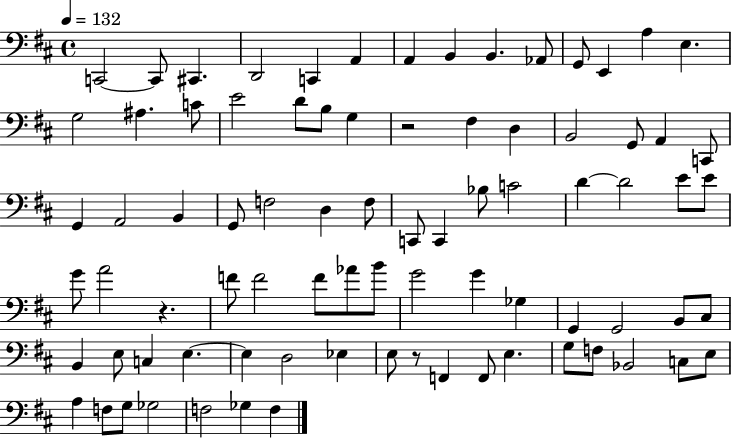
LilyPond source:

{
  \clef bass
  \time 4/4
  \defaultTimeSignature
  \key d \major
  \tempo 4 = 132
  c,2~ c,8 cis,4. | d,2 c,4 a,4 | a,4 b,4 b,4. aes,8 | g,8 e,4 a4 e4. | \break g2 ais4. c'8 | e'2 d'8 b8 g4 | r2 fis4 d4 | b,2 g,8 a,4 c,8 | \break g,4 a,2 b,4 | g,8 f2 d4 f8 | c,8 c,4 bes8 c'2 | d'4~ d'2 e'8 e'8 | \break g'8 a'2 r4. | f'8 f'2 f'8 aes'8 b'8 | g'2 g'4 ges4 | g,4 g,2 b,8 cis8 | \break b,4 e8 c4 e4.~ | e4 d2 ees4 | e8 r8 f,4 f,8 e4. | g8 f8 bes,2 c8 e8 | \break a4 f8 g8 ges2 | f2 ges4 f4 | \bar "|."
}